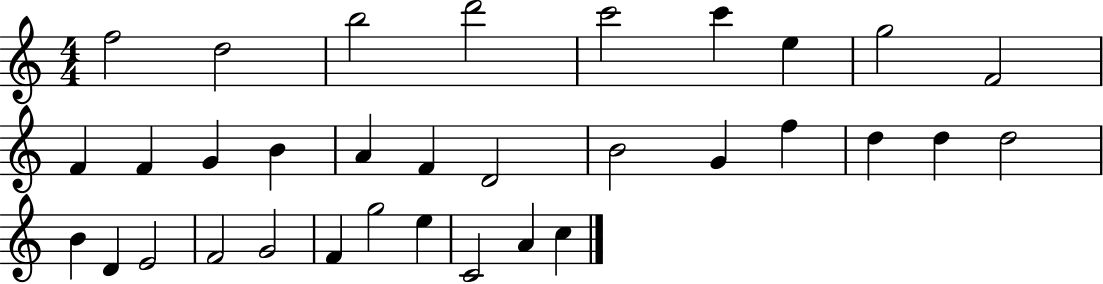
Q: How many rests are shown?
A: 0